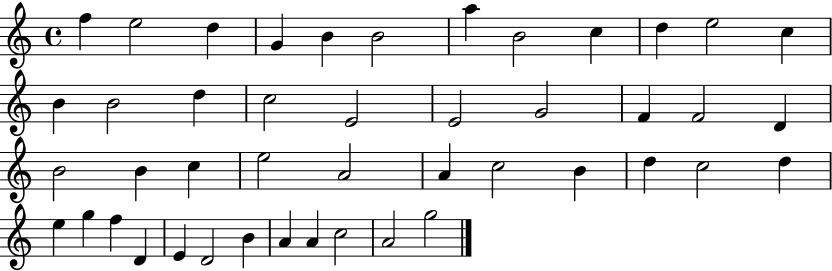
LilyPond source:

{
  \clef treble
  \time 4/4
  \defaultTimeSignature
  \key c \major
  f''4 e''2 d''4 | g'4 b'4 b'2 | a''4 b'2 c''4 | d''4 e''2 c''4 | \break b'4 b'2 d''4 | c''2 e'2 | e'2 g'2 | f'4 f'2 d'4 | \break b'2 b'4 c''4 | e''2 a'2 | a'4 c''2 b'4 | d''4 c''2 d''4 | \break e''4 g''4 f''4 d'4 | e'4 d'2 b'4 | a'4 a'4 c''2 | a'2 g''2 | \break \bar "|."
}